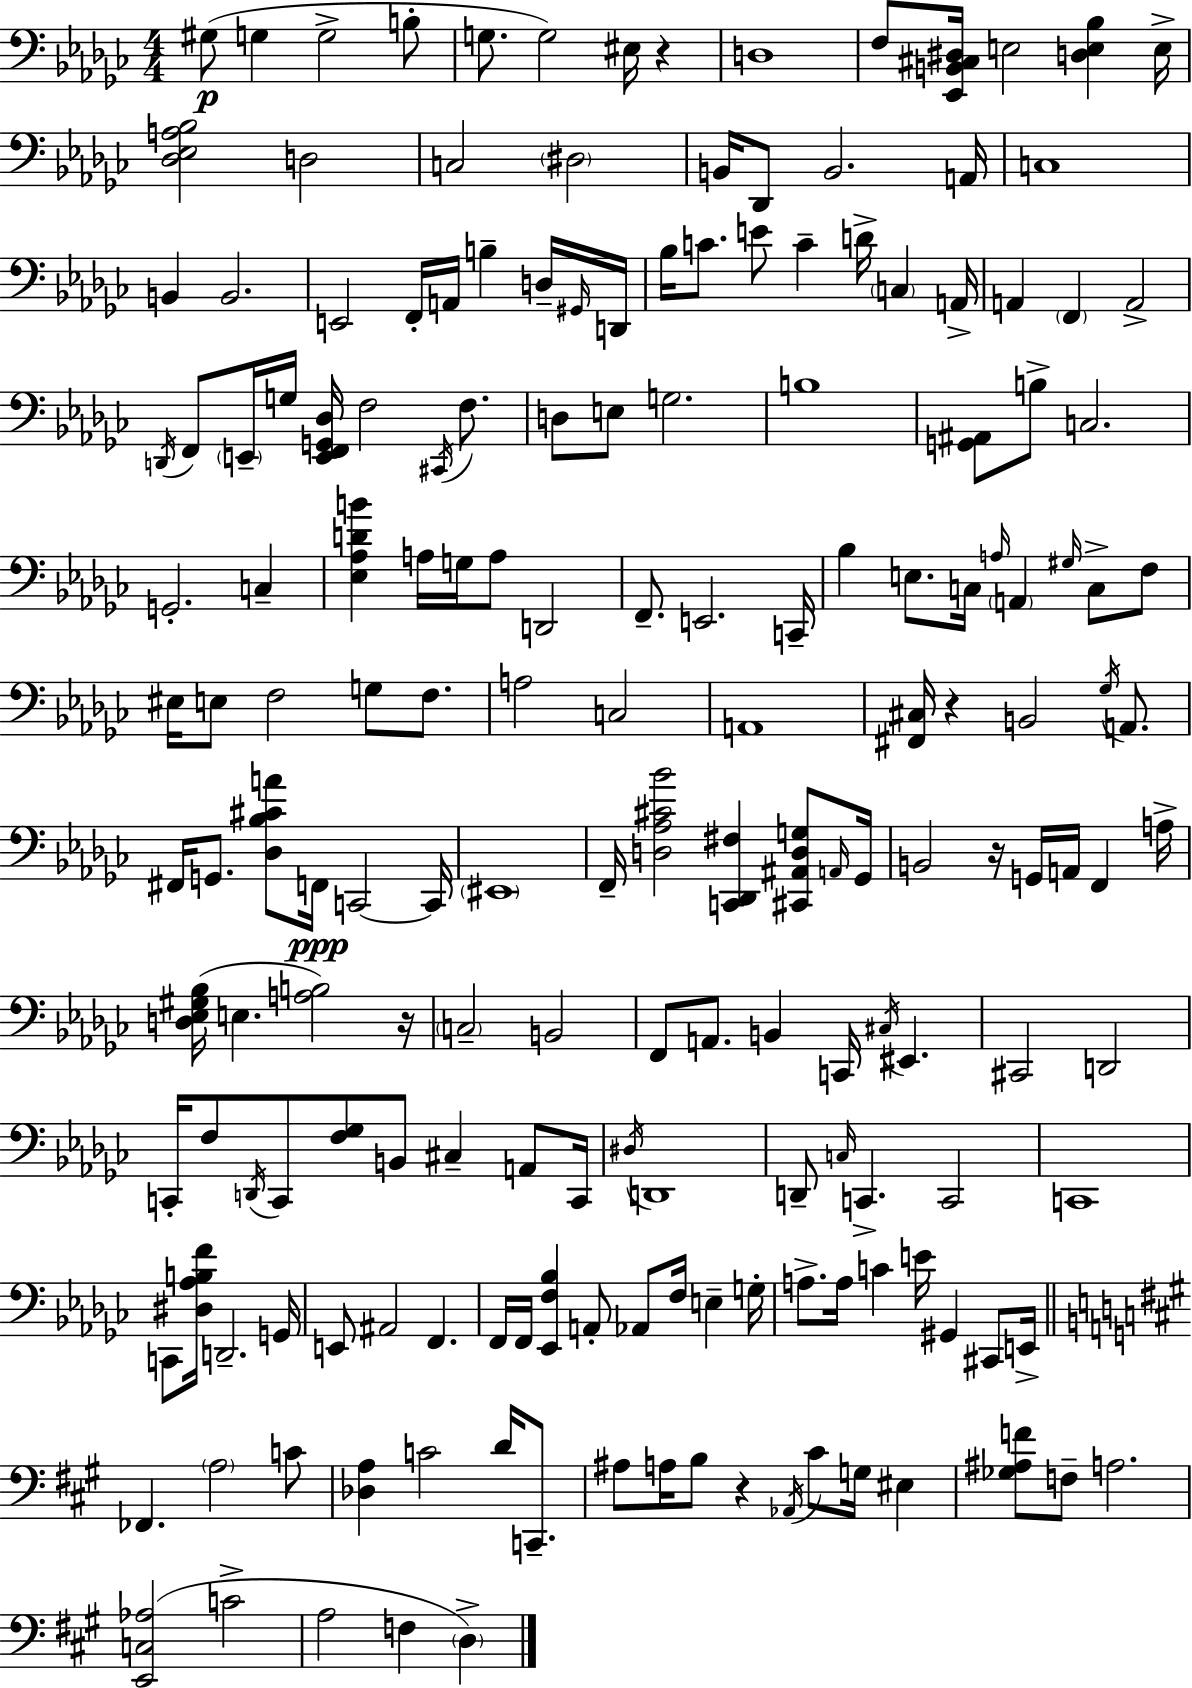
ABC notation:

X:1
T:
M:4/4
L:1/8
K:Ebm clef=bass
(!p!^G, =G,2 !accent!=G,4 .=B, | =G,3/2 =G,4) ^E,/2 z2 | =D,8 | F, [E,,=B,,^C,^D,]/2 =E,4 [=D,=E,_B,]2 !accent!=E,/2 |
[D,E,=A,B,]4 =D,4 | =C,4 ^D,4 | =B,,/2 D,, =B,,6 =A,,/2 | =C,8 |
=B,,2 =B,,6 | =E,,4 .F,,/2 =A,,/2 !tenuto!=B,2 !tenuto!=D,/2 {^G,,/2} =D,,/2 | B,/2 =C3/2 =E !tenuto!=C2 !accent!=D/2 =C,2 !accent!=A,,/2 | =A,,2 F,,2 !accent!=A,,4 |
{/=D,,/2} F,, !tenuto!=E,,/2 =G,/2 [=E,,F,,=G,,_D,]/2 F,4 {/^C,,/2} F,3/2 | =D, =E, =G,6 | =B,8 | [=G,,^A,,] !accent!=B, =C,6 |
.=G,,6 !tenuto!=C,2 | [E,A,=D=B]2 =A,/2 =G,/2 =A, =D,,4 | !tenuto!F,,3/2 =E,,6 !tenuto!=C,,/2 | B,2 =E,3/2 =C,/2 {=A,/2} =A,,2 {^G,/2} !accent!=C, F, |
^E,/2 =E, F,4 =G, F,3/2 | =A,4 =C,4 | =A,,8 | [^F,,^C,]/2 z2 =B,,4 {/G,/2} =A,,3/2 |
^F,,/2 =G,,3/2 [D,B,^C=A] !ppp!=F,,/2 =C,,4- =C,,/2 | ^E,,8 | !tenuto!F,,/2 [=D,A,^CB]4 [=C,,_D,,^F,]2 [^C,,^A,,=D,=G,] {=A,,/2} _G,,/2 | =B,,4 z/2 =G,,/2 =A,,/2 F,,2 !accent!=A,/2 |
([=D,E,^G,B,]/2 =E,3 [=A,=B,]4) z/2 | !tenuto!=C,4 =B,,4 | F,, =A,,3/2 =B,,2 =C,,/2 {/^C,/2} ^E,,3 | ^C,,4 =D,,4 |
.=C,,/2 F, {/=D,,/2} =C,, [F,G,] =B,, !tenuto!^C,2 =A,, =C,,/2 | {/^D,/2} =D,,8 | !tenuto!=D,, {=C,/2} !accent!=C,,3 =C,,4 | =C,,8 |
=C,, [^D,A,=B,F]/2 !tenuto!=D,,6 =G,,/2 | =E,, ^A,,4 F,,3 | F,,/2 F,,/2 [E,,F,B,]2 .=A,, _A,, F,/2 !tenuto!=E,2 .=G,/2 | !accent!=A,3/2 =A,/2 =C2 =E/2 ^G,,2 ^C,, !accent!=E,,/2 ||
K:A clef=bass
_F,,3 A,4 =C | [_D,A,]2 =C4 =D/2 !tenuto!=C,,3/2 | ^A, =A,/2 B, z2 {/_A,,/2} C =G,/2 ^E,2 | [_G,^A,=F] !tenuto!=F, =A,6 |
([E,,=C,_A,]4 !accent!=C4 | A,4 =F,2 !accent!D,2) |]